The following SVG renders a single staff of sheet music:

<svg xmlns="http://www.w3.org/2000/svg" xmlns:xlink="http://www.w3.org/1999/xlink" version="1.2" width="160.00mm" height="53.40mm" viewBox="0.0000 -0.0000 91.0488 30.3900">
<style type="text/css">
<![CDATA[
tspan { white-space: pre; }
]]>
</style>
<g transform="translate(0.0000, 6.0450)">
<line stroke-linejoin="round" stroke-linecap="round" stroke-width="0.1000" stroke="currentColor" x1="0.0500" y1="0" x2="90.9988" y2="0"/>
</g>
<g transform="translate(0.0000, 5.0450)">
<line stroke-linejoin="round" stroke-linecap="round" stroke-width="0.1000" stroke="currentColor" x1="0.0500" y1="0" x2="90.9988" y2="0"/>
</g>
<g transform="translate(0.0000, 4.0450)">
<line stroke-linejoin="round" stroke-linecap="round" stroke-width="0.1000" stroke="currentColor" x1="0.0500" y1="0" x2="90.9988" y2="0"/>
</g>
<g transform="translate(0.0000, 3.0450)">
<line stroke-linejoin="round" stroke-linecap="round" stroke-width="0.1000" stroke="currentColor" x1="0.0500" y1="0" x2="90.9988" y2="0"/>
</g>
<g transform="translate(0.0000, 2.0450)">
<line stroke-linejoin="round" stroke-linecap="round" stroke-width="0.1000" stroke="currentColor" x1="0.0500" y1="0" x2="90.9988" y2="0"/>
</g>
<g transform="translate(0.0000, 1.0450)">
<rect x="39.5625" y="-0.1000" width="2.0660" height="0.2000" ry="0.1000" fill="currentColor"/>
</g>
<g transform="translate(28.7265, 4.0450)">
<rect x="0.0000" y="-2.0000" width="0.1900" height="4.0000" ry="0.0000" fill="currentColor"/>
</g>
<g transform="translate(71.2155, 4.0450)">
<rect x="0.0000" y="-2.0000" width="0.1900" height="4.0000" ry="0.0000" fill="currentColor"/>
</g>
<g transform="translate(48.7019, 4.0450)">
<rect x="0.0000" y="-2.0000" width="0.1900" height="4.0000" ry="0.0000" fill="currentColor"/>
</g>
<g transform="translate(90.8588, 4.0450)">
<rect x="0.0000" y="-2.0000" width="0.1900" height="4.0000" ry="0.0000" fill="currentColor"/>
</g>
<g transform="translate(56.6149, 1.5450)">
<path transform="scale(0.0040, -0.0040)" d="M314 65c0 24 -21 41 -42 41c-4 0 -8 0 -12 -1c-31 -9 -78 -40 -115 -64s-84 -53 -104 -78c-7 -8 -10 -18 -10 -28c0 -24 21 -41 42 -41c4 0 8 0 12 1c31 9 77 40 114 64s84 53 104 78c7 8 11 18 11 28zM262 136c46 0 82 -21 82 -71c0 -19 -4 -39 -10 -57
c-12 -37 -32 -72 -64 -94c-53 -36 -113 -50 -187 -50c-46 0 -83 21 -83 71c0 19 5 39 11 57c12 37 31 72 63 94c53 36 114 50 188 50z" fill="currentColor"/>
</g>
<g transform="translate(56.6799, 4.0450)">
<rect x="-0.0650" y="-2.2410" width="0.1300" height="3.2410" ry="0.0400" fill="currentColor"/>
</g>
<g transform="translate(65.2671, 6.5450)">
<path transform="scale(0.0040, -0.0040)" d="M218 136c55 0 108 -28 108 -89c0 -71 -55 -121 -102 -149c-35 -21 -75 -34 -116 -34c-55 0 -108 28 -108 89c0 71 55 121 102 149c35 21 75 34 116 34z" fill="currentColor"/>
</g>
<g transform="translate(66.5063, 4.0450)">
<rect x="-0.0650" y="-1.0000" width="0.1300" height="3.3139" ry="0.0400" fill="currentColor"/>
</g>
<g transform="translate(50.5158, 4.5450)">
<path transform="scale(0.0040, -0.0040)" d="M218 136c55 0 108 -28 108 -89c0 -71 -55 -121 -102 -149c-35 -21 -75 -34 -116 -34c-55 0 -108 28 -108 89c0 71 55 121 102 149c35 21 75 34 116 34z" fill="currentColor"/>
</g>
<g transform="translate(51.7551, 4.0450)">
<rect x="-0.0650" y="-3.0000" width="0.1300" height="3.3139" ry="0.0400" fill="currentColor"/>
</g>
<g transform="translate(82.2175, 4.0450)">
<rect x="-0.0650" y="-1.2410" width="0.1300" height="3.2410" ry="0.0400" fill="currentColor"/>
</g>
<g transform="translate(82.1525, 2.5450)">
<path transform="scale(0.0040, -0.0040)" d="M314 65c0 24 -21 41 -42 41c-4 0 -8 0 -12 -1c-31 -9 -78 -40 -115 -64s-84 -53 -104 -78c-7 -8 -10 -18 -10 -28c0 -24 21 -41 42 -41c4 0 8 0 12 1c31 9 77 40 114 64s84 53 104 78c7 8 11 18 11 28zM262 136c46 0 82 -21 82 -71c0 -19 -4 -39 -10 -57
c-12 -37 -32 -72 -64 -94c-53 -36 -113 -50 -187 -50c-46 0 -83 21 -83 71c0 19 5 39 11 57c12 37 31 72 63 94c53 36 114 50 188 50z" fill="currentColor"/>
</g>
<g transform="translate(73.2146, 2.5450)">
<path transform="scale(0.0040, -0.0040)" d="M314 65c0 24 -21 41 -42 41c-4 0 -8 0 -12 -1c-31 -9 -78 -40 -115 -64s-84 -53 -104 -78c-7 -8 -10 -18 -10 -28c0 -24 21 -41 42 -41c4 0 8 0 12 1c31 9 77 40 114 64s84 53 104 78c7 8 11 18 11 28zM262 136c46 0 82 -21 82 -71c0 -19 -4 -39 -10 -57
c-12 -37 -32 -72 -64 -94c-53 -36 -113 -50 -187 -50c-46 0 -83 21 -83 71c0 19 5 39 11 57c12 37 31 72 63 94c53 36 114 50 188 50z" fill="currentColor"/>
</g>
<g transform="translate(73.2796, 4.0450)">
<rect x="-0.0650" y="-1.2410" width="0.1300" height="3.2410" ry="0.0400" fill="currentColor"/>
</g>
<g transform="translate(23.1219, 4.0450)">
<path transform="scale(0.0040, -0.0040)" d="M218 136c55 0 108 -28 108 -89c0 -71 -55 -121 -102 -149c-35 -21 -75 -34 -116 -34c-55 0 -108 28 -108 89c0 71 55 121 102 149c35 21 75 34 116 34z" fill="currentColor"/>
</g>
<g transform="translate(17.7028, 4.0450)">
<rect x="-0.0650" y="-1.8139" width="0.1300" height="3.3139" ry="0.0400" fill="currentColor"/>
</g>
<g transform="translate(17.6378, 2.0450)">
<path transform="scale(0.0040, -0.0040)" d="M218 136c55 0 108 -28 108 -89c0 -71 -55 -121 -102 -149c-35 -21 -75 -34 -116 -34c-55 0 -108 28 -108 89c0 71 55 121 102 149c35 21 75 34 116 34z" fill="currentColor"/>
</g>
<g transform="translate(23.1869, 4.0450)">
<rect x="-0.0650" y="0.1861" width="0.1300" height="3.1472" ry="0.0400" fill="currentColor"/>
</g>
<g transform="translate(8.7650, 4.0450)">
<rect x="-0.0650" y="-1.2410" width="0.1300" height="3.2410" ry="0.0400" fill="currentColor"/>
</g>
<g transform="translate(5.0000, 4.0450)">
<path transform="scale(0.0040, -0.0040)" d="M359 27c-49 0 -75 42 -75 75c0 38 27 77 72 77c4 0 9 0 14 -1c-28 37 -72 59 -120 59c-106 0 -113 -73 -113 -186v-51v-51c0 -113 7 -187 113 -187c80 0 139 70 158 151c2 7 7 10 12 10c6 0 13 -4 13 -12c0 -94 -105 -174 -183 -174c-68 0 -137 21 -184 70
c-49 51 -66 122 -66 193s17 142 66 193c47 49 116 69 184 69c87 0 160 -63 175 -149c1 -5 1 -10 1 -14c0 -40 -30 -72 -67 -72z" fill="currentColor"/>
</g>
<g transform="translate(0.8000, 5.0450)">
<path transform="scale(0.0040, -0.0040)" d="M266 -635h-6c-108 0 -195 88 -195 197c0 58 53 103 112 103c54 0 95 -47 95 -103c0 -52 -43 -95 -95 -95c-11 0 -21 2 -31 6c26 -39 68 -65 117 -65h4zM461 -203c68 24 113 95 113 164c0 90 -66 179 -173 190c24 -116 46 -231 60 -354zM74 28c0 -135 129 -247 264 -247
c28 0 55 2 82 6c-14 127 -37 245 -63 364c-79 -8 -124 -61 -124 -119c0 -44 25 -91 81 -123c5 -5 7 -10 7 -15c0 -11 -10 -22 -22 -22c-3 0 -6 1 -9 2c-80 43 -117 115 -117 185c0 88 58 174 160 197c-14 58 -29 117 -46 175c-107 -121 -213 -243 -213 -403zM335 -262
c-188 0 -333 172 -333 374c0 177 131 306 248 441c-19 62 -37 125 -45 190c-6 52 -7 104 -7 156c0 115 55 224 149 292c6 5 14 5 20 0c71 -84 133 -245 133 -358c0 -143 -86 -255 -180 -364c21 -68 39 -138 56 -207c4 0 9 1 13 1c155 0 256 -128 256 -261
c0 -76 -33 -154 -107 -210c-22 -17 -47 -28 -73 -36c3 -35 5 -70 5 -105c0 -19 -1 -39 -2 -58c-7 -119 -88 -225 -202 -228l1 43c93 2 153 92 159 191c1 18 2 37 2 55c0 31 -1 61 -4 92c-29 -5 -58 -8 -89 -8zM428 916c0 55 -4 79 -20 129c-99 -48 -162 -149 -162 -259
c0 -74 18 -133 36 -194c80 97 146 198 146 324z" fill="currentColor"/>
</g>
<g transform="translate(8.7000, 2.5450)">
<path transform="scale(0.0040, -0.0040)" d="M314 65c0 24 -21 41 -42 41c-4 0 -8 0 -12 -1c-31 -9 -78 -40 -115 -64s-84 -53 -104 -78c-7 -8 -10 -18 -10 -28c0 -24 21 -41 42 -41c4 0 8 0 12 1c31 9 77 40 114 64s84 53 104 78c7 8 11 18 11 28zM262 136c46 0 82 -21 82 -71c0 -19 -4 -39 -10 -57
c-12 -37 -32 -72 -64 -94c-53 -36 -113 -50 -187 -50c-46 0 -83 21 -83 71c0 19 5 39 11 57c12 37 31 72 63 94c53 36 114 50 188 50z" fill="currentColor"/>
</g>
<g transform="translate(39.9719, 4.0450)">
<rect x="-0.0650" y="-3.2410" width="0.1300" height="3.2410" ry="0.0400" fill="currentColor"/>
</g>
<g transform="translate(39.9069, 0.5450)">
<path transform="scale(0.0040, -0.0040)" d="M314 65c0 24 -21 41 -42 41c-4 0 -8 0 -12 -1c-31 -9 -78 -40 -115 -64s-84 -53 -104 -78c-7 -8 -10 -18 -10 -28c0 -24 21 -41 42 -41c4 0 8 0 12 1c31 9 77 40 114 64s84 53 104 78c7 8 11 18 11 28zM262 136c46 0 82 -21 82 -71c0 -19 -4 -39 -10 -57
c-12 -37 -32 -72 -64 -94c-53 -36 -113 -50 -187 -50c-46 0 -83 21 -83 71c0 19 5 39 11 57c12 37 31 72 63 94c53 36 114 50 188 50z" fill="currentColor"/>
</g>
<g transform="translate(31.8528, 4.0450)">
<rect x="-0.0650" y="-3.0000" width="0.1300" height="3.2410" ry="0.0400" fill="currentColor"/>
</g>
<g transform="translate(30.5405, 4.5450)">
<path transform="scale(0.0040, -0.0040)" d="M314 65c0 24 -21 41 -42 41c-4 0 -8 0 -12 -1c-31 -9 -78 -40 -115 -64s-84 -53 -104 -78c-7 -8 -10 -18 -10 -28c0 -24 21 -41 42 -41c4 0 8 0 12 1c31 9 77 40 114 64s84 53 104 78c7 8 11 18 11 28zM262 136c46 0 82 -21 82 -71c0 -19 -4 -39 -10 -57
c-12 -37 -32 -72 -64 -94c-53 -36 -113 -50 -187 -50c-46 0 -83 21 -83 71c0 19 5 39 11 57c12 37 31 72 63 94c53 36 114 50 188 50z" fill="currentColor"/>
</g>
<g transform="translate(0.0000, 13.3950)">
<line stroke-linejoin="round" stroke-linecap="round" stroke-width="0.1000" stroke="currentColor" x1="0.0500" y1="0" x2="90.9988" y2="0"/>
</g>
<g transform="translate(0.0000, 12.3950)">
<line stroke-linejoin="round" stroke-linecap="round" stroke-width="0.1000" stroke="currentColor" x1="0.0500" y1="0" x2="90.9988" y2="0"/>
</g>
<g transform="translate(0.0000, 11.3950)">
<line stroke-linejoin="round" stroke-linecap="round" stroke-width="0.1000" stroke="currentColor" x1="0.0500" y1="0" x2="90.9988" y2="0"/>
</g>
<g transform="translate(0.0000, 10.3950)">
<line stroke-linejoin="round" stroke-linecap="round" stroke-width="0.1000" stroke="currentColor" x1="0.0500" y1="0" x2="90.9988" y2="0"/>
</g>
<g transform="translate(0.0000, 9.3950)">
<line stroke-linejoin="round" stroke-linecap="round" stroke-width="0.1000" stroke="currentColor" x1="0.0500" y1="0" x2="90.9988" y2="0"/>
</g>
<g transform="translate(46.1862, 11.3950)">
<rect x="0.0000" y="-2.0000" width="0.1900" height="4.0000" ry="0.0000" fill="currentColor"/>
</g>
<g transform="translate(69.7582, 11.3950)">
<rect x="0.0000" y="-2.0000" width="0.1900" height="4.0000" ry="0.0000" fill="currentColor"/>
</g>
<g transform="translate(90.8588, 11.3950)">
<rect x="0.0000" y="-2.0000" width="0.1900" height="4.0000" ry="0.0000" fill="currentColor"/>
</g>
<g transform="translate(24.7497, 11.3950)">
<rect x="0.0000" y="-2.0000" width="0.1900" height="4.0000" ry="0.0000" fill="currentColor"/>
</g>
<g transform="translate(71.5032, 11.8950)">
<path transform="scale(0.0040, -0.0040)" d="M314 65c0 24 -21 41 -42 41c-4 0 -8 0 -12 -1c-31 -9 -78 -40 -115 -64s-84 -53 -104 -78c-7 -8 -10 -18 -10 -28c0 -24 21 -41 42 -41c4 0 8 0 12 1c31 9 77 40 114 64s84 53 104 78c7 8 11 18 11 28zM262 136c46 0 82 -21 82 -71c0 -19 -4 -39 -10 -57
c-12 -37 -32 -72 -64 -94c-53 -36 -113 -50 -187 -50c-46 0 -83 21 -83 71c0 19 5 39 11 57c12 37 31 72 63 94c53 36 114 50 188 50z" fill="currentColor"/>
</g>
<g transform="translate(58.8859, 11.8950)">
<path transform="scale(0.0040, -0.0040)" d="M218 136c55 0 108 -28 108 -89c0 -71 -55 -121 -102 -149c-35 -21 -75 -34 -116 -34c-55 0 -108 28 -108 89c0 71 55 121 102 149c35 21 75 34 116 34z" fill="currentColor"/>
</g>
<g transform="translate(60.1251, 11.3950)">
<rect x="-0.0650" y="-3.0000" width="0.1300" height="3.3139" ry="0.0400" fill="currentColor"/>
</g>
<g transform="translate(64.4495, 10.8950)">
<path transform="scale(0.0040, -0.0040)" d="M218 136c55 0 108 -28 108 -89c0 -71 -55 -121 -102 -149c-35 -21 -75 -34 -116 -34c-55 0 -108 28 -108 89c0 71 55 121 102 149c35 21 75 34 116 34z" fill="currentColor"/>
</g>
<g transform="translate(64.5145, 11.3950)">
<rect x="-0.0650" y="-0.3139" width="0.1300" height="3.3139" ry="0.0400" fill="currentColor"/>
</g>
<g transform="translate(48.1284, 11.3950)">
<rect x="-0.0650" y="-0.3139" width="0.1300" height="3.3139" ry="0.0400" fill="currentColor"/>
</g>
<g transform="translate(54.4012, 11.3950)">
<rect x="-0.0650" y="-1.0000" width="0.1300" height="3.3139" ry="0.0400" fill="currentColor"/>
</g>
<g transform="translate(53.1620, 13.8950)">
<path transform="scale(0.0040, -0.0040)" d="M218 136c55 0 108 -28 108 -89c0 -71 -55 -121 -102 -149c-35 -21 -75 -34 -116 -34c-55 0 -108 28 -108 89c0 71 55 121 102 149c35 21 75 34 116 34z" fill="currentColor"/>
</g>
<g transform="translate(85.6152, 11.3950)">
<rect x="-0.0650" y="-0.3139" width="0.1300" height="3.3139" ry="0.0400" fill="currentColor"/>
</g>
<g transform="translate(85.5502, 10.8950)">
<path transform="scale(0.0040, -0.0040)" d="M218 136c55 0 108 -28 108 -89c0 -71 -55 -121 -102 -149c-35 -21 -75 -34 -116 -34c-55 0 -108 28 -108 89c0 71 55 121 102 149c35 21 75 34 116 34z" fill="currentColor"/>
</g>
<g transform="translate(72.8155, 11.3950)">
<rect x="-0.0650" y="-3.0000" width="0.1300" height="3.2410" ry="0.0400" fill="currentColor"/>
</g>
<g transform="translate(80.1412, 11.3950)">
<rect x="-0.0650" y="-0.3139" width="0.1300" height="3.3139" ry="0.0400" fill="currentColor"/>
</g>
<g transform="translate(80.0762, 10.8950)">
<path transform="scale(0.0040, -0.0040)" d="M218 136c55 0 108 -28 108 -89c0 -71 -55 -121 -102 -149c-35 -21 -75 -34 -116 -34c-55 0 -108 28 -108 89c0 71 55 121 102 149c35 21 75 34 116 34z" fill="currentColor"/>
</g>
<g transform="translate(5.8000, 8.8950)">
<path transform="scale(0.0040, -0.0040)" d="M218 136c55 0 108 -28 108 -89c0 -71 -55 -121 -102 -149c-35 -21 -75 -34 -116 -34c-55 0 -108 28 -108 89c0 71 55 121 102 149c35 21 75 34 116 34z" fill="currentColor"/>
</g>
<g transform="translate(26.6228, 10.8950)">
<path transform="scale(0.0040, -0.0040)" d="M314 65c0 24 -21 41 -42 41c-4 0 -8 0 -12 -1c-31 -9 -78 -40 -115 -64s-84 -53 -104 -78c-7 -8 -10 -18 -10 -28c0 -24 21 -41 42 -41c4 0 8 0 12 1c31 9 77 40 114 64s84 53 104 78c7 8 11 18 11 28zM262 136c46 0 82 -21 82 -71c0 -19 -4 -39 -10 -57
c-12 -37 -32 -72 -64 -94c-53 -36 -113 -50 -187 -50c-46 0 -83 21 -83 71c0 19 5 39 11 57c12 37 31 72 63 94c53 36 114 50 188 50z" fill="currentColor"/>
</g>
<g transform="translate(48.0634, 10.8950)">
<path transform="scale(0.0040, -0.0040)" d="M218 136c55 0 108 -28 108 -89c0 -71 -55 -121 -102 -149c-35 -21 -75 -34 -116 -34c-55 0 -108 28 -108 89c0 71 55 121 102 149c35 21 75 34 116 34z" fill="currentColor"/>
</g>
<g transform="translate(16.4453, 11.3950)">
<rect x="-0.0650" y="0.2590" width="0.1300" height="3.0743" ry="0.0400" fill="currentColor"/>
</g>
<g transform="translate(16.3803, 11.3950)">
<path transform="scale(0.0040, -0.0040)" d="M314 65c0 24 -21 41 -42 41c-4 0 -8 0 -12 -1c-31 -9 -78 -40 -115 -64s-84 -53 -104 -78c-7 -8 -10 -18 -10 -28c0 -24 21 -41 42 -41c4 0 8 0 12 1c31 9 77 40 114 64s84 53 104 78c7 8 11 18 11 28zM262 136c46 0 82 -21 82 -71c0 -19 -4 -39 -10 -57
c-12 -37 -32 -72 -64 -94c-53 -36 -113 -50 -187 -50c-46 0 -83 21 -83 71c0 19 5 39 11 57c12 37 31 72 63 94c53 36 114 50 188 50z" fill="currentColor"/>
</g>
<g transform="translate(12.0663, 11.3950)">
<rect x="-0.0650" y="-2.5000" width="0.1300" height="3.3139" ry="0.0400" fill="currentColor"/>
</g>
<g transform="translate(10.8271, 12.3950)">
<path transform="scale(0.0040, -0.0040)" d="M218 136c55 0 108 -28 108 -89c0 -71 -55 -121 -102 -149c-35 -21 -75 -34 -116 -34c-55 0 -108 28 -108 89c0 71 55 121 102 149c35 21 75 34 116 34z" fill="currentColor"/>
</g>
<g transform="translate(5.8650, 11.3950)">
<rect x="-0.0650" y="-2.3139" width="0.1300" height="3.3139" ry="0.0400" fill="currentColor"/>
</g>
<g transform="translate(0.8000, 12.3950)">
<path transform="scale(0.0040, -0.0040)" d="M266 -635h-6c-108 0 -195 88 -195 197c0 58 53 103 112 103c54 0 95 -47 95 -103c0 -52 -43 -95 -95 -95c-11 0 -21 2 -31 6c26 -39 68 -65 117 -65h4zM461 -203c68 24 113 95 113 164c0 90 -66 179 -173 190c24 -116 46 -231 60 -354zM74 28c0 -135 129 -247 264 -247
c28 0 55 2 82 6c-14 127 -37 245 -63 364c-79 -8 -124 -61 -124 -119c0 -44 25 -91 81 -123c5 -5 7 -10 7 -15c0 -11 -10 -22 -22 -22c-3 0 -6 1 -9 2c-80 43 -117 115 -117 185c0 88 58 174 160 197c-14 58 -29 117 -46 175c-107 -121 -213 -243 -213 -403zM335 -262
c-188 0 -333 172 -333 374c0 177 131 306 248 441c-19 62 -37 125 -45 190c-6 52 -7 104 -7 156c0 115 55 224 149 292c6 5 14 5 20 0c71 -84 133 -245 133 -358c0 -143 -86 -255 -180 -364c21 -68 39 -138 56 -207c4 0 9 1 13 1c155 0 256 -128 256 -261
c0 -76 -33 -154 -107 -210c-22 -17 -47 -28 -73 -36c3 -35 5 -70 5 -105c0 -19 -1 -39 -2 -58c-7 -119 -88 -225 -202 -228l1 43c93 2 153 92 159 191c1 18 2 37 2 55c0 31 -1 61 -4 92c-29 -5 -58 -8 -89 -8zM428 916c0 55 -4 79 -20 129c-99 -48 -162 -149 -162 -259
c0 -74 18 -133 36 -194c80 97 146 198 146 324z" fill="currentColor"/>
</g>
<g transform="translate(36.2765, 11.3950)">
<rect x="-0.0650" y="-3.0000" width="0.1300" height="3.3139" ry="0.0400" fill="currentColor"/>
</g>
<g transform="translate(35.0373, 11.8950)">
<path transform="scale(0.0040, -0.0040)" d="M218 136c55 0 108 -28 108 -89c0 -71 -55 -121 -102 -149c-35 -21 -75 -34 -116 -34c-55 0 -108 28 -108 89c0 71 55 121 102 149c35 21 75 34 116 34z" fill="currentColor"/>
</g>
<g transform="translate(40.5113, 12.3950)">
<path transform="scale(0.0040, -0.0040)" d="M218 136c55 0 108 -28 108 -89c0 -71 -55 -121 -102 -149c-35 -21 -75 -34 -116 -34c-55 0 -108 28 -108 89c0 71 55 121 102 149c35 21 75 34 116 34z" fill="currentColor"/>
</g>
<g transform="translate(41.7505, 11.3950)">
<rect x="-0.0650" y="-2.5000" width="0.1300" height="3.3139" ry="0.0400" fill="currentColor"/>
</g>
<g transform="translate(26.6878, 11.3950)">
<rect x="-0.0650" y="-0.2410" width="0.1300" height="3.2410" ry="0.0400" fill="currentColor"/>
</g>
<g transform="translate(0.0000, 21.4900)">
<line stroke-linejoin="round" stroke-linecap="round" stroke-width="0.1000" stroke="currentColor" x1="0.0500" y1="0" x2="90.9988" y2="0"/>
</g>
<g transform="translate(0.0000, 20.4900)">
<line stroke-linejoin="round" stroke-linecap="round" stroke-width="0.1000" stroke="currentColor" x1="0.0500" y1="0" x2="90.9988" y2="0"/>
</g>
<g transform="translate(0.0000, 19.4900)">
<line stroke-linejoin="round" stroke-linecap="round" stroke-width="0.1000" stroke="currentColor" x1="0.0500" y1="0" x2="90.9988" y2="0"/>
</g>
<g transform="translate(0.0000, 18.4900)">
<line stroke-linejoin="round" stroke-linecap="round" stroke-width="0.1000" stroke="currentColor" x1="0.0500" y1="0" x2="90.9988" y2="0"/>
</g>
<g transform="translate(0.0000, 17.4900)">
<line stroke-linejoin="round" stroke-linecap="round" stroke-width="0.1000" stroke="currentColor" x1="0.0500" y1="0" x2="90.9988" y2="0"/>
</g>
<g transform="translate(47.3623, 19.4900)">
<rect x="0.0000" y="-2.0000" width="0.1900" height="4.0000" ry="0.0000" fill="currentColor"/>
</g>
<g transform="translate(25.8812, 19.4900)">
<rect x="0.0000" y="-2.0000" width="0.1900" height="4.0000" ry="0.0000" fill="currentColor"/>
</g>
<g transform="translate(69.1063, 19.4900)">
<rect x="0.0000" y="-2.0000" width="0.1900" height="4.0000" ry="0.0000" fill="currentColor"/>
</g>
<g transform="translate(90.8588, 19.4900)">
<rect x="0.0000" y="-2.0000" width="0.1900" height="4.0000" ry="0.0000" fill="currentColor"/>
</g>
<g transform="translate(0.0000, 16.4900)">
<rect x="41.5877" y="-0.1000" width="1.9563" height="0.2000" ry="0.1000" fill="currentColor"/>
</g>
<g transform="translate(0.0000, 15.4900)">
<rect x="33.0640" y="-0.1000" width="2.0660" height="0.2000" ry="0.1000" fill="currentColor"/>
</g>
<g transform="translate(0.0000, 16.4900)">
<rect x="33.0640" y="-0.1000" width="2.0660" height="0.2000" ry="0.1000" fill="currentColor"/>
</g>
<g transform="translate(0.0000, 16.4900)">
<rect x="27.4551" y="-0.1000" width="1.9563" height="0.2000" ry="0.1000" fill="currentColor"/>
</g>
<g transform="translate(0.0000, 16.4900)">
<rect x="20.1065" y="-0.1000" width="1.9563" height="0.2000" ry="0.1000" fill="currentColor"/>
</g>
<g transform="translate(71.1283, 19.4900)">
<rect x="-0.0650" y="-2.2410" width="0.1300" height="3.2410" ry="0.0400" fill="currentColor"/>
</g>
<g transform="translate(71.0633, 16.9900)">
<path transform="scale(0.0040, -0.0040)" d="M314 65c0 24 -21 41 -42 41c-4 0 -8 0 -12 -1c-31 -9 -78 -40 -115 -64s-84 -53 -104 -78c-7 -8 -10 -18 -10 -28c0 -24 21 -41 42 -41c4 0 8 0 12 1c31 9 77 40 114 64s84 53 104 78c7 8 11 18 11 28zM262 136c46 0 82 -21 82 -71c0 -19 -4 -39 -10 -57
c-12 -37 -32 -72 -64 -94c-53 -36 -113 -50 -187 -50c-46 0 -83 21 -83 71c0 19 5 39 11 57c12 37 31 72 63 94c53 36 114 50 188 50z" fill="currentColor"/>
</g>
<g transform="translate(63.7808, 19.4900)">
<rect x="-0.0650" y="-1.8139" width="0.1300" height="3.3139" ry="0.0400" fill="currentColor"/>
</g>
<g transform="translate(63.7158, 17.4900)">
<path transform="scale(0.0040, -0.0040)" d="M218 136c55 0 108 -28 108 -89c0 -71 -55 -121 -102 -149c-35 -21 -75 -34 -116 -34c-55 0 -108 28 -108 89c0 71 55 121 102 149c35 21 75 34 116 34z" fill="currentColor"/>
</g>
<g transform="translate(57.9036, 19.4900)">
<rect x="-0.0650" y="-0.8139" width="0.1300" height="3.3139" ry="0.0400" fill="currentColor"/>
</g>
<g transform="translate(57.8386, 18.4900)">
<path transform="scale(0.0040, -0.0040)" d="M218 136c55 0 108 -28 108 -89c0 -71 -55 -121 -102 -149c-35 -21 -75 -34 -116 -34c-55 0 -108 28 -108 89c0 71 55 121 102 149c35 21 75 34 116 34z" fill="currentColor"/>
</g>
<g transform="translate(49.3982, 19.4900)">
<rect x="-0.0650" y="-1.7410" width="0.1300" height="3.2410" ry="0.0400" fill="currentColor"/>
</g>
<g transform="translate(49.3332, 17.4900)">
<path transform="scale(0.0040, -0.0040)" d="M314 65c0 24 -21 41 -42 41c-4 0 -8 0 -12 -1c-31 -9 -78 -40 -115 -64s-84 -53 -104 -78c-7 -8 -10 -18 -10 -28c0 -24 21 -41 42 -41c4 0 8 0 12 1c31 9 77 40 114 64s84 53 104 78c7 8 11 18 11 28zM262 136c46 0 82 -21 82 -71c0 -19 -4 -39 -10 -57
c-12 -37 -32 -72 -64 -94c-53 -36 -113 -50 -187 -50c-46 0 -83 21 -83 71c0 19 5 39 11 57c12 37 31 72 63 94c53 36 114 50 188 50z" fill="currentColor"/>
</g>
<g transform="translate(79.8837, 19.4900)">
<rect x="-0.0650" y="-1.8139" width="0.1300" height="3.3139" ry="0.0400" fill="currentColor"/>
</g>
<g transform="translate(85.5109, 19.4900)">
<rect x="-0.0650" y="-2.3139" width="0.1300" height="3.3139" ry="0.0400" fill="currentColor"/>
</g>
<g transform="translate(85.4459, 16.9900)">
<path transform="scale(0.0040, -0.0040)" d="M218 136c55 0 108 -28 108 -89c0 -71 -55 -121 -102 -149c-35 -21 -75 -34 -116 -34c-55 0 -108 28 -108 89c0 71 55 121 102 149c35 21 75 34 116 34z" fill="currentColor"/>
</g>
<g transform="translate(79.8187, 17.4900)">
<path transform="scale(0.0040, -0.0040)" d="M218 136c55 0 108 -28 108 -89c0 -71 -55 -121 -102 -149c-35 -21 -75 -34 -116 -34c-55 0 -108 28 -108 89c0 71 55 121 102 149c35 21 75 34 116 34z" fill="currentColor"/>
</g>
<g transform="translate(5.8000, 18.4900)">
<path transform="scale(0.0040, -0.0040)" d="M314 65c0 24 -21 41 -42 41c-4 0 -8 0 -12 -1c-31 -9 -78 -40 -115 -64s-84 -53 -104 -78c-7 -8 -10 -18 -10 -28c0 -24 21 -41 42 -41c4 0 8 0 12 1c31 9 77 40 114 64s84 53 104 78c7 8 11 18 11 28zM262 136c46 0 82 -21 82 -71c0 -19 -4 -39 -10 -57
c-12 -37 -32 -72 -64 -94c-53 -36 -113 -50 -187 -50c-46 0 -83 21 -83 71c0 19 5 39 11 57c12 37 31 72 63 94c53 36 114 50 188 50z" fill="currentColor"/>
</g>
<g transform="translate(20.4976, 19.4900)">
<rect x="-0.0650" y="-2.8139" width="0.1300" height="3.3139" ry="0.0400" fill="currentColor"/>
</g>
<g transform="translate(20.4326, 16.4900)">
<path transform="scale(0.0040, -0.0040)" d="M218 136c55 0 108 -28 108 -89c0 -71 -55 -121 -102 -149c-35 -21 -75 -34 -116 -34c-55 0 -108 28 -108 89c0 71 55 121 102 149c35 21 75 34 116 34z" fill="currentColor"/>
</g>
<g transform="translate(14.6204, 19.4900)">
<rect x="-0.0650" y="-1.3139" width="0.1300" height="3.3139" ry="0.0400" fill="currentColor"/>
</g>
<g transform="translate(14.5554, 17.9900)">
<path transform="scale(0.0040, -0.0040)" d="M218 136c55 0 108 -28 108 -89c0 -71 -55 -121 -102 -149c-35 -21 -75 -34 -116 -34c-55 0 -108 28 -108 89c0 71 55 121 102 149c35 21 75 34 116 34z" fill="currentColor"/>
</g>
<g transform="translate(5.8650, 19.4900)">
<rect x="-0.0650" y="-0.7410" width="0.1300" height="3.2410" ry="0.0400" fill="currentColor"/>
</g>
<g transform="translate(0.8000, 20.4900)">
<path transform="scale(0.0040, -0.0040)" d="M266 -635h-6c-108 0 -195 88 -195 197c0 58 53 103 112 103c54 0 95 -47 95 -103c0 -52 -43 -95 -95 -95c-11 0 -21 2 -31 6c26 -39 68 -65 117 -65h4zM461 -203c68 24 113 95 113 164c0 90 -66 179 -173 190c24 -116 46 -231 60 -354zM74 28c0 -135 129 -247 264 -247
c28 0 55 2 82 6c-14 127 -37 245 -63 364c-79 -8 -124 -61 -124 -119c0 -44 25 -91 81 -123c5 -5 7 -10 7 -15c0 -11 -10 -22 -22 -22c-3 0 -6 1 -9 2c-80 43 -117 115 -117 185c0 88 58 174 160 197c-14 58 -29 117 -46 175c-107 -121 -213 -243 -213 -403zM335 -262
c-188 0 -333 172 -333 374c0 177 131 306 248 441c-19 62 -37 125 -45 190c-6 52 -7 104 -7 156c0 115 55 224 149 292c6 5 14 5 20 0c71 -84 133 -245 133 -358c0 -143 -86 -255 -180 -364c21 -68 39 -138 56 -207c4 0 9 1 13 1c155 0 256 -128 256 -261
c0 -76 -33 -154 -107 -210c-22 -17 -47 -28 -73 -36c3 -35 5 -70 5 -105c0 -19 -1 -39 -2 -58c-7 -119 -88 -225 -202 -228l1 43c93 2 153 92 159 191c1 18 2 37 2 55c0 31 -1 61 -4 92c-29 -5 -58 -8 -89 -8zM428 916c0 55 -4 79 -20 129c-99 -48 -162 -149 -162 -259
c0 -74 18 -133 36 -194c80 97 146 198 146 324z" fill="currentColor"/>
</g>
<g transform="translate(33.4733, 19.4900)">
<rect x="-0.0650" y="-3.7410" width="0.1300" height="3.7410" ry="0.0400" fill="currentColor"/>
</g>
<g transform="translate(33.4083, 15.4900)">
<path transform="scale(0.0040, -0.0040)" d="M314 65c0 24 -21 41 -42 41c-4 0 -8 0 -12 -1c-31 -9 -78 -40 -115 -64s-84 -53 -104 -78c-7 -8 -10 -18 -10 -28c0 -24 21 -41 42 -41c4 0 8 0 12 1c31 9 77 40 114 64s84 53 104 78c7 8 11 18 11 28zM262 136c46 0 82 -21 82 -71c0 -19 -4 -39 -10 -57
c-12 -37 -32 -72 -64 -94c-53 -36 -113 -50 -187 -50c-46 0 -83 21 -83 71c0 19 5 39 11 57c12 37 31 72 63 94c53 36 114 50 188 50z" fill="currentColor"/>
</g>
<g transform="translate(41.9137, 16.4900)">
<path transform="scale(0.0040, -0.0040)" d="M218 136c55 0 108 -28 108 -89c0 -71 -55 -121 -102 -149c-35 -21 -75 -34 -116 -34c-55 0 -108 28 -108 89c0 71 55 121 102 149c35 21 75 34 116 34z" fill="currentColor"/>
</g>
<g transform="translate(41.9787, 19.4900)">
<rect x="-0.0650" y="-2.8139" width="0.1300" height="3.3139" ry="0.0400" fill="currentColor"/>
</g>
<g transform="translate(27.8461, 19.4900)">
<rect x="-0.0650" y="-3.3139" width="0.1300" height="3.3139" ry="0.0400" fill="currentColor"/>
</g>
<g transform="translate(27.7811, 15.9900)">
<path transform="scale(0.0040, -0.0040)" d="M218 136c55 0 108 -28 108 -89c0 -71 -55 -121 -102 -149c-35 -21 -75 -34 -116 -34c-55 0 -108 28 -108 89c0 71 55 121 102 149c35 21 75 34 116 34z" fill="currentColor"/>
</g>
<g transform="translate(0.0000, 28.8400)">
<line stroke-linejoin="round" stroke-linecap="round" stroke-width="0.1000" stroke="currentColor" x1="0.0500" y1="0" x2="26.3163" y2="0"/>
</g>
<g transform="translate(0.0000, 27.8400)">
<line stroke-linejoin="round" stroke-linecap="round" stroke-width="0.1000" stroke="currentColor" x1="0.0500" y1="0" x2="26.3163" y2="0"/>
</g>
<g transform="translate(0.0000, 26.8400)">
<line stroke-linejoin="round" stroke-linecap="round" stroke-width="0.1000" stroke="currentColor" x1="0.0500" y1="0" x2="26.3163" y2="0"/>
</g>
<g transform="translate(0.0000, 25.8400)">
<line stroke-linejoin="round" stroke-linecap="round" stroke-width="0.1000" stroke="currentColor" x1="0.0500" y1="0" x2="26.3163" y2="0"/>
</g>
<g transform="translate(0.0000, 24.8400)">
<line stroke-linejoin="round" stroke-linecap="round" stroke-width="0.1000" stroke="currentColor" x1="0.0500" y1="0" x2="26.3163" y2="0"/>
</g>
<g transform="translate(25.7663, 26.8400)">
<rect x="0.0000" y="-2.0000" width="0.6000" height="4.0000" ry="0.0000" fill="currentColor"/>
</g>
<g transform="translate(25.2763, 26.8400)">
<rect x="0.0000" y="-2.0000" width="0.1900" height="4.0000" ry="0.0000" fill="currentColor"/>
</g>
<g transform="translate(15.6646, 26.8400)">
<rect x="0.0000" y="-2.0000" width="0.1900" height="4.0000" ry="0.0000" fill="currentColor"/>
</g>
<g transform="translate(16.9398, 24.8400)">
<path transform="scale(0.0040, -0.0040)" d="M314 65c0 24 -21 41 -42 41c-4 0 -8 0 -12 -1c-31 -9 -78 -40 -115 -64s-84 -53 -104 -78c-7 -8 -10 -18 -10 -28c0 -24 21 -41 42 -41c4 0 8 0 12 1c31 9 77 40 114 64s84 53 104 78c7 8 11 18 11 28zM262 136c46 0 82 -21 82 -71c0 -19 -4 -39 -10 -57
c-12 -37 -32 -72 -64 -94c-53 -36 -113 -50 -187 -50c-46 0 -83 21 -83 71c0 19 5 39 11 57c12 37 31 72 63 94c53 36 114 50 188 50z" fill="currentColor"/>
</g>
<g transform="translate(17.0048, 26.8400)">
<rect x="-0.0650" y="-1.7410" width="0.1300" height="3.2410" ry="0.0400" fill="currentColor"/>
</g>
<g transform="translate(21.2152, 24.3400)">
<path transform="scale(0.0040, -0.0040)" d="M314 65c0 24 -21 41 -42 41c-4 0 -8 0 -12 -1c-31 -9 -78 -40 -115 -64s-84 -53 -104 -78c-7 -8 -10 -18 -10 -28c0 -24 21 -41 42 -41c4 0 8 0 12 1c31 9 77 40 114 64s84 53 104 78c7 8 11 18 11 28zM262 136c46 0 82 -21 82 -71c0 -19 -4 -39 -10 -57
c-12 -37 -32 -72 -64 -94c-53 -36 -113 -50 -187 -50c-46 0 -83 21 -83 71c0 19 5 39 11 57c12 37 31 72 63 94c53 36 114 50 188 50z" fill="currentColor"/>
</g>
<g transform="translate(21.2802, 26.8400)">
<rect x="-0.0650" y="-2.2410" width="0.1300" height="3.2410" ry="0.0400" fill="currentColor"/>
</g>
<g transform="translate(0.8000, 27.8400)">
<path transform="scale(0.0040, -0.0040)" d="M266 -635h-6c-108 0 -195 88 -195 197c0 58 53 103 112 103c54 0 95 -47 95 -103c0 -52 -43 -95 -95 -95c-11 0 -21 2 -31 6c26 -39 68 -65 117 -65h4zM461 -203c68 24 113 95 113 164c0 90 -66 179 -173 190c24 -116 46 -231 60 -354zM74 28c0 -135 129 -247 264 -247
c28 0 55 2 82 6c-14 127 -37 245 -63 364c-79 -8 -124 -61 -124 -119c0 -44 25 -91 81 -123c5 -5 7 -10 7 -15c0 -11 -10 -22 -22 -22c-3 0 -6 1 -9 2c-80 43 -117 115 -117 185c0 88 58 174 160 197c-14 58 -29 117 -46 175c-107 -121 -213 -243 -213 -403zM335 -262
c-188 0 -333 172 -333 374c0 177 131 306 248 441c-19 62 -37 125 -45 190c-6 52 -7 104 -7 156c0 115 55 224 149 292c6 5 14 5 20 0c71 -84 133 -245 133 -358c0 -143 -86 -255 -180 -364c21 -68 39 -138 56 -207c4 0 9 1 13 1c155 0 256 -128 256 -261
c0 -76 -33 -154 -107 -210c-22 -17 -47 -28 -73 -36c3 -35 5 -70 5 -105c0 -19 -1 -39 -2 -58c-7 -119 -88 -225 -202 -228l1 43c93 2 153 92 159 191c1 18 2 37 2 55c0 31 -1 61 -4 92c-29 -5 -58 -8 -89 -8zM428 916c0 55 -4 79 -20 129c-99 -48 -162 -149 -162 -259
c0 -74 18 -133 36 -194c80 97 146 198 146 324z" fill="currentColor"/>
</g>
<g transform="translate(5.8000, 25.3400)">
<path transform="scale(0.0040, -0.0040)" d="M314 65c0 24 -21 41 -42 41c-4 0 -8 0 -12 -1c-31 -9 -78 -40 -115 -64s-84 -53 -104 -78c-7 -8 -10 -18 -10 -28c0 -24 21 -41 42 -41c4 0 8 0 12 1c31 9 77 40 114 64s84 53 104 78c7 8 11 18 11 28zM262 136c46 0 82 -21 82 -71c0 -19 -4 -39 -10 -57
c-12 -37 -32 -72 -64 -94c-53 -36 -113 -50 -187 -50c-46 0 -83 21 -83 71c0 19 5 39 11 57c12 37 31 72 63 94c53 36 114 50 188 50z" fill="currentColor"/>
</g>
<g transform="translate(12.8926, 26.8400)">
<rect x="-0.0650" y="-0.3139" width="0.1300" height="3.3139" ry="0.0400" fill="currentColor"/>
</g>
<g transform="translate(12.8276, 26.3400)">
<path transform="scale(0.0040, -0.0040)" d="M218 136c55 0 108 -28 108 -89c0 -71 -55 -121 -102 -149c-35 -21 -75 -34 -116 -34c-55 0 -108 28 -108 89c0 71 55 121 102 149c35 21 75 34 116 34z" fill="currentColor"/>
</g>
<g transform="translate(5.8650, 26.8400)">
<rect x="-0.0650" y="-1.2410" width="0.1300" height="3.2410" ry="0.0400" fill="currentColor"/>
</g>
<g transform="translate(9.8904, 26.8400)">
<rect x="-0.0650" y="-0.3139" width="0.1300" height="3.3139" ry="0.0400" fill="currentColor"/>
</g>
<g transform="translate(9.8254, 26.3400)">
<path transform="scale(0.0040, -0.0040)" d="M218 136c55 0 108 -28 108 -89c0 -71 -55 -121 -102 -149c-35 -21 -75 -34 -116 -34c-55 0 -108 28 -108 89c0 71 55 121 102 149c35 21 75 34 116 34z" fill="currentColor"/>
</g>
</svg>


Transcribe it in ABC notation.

X:1
T:
M:C
L:1/8
K:C
e4 f2 B2 | A4 b4 | A2 g4 D2 | e4 e4 |
g2 G2 B4 | c4 A2 G2 | c2 D2 A2 c2 | A4 c2 c2 |
d4 e2 a2 | b2 c'4 a2 | f4 d2 f2 | g4 f2 g2 |
e4 c2 c2 | f4 g4 |]